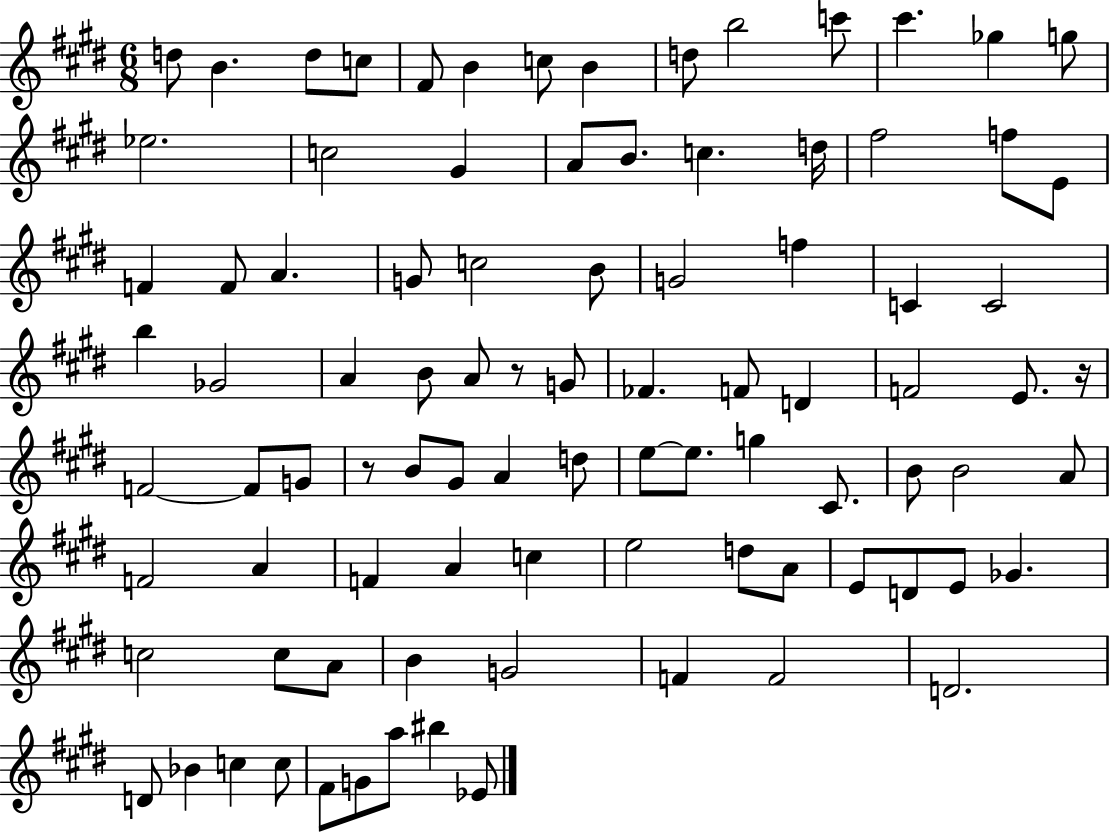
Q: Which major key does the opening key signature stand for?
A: E major